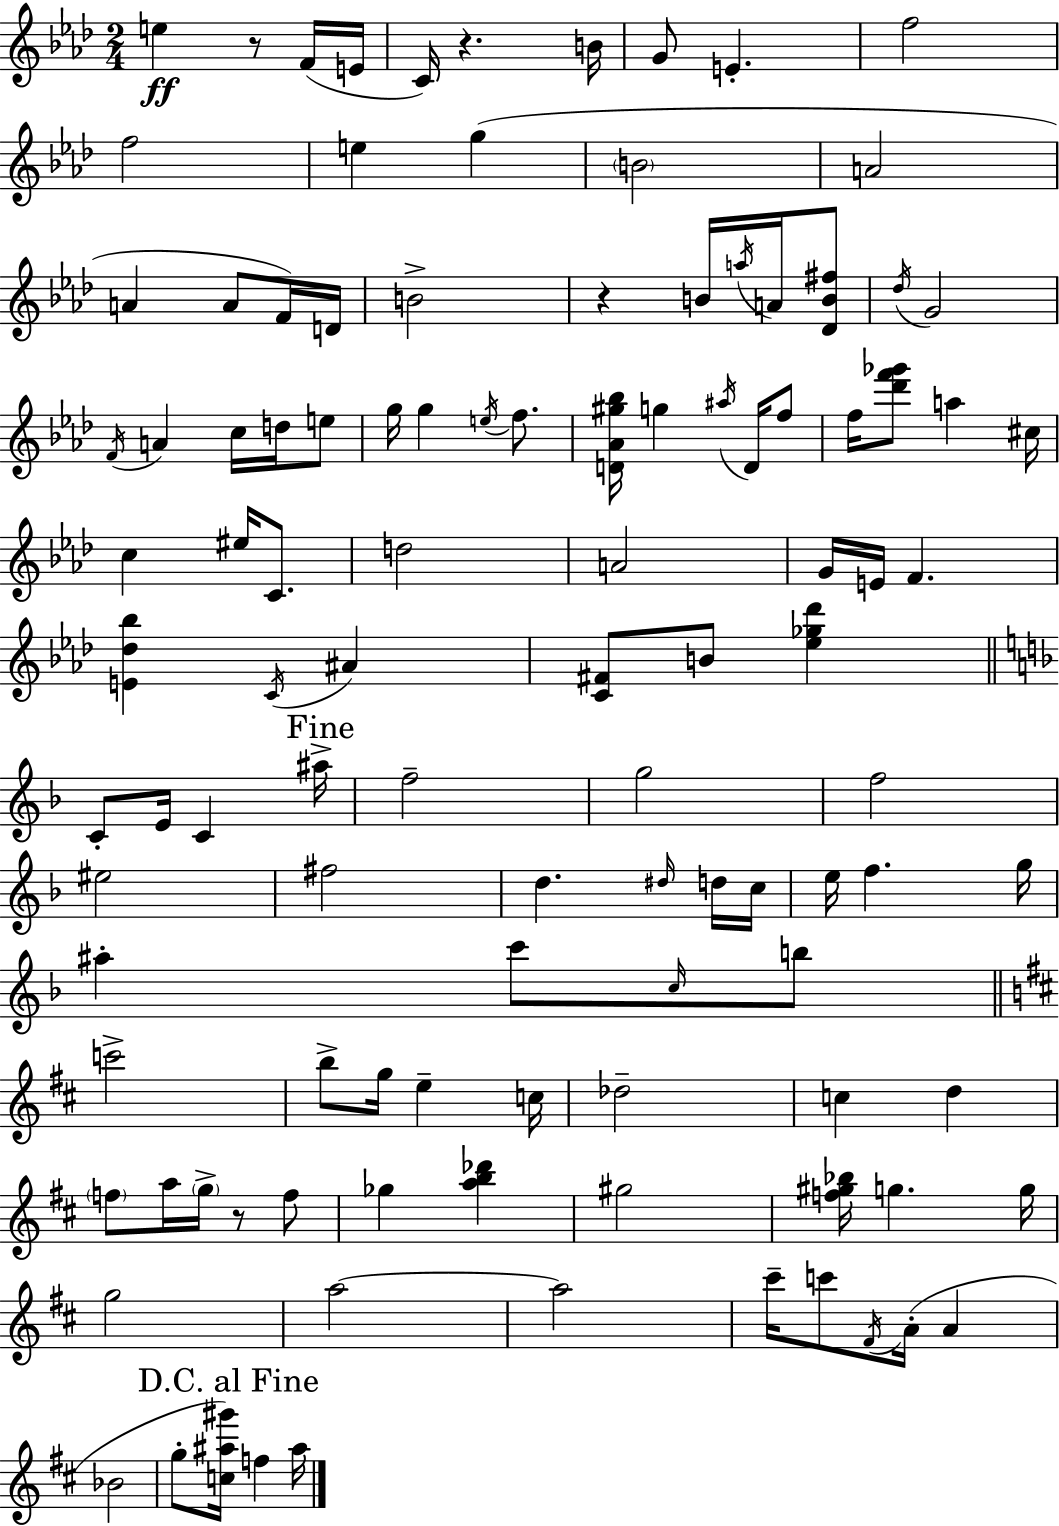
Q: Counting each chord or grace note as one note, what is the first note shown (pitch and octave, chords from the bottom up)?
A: E5